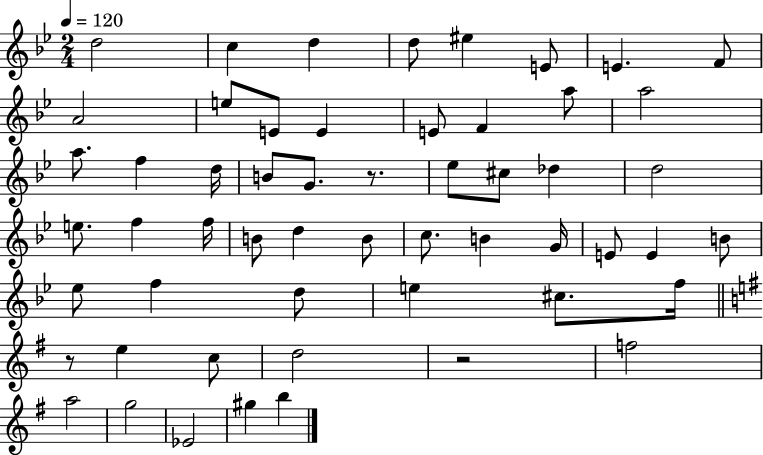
D5/h C5/q D5/q D5/e E#5/q E4/e E4/q. F4/e A4/h E5/e E4/e E4/q E4/e F4/q A5/e A5/h A5/e. F5/q D5/s B4/e G4/e. R/e. Eb5/e C#5/e Db5/q D5/h E5/e. F5/q F5/s B4/e D5/q B4/e C5/e. B4/q G4/s E4/e E4/q B4/e Eb5/e F5/q D5/e E5/q C#5/e. F5/s R/e E5/q C5/e D5/h R/h F5/h A5/h G5/h Eb4/h G#5/q B5/q